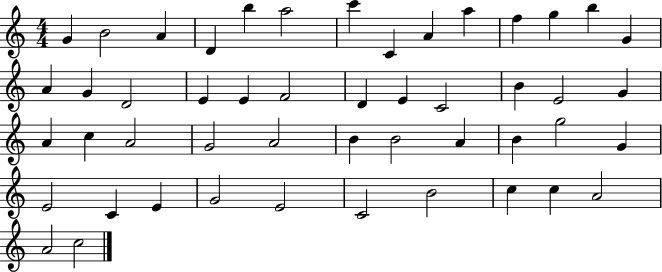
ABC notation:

X:1
T:
M:4/4
L:1/8
K:C
G2 B4 A2 | D2 b2 a4 | c'2 C2 A2 a2 | f2 g2 b2 G2 |
A2 G2 D4 | E2 E2 F4 | D2 E2 C4 | B2 E4 G2 |
A2 c2 A4 | G4 A4 | B2 B4 A2 | B2 g4 G2 |
E4 C2 E2 | G4 E4 | C4 B4 | c2 c2 A4 |
A4 c4 |]